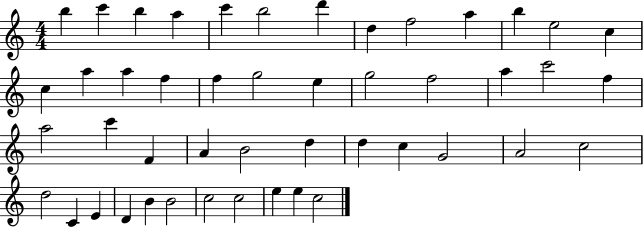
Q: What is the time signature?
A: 4/4